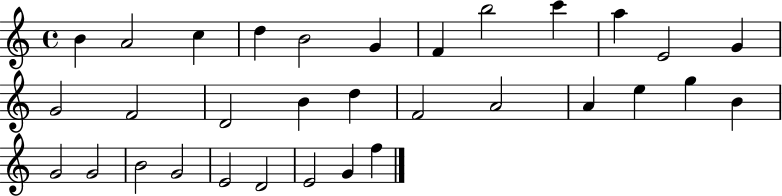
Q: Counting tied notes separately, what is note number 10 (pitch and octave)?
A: A5